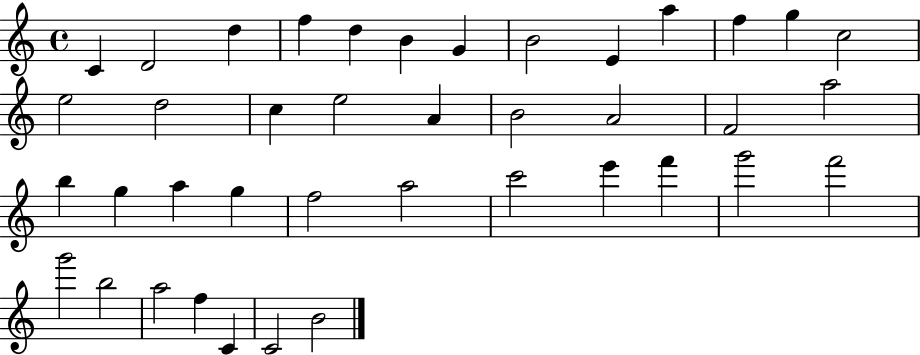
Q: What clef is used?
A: treble